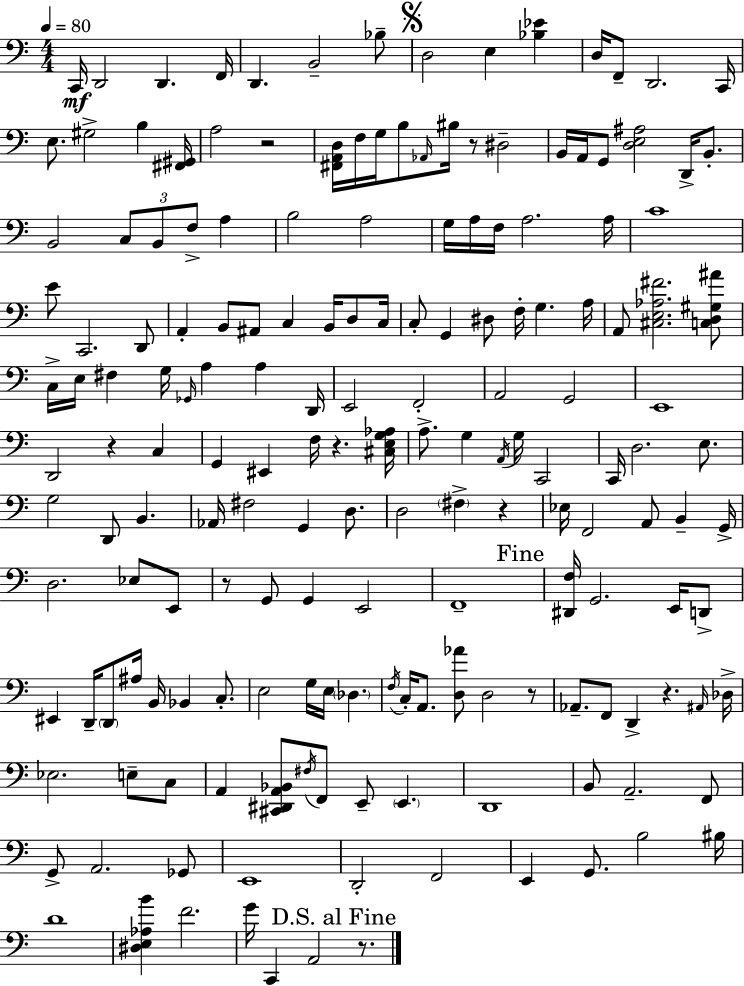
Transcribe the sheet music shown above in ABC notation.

X:1
T:
M:4/4
L:1/8
Q:1/4=80
K:C clef=bass
!mf!C,,/2 D,,4 D,,3 F,,/2 | D,,3 !tenuto!B,,4 !tenuto!_B, !segno!| D,4 E,2 [_B,_E]2 | D,/2 !tenuto!F,, D,,6 C,,/2 |
E,3/2 !accent!^G,4 B,2 [^F,,^G,,]/2 | A,4 z4 | [^F,,A,,D,]/2 =F,/2 G,/2 B, {_A,,/2} ^B,/2 z !tenuto!^D,4 | B,,/2 A,,/2 G,, [D,E,^A,]4 !accent!D,,/2 .B,,3/2 |
B,,4 (3C, B,, !accent!F, A,2 | B,4 A,4 | G,/2 A,/2 F,/2 A,6 A,/2 | C8 |
E C,,6 D,, | .A,,2 B,, ^A,, C,2 B,,/2 D, C,/2 | .C, G,,2 ^D, .F,/2 G,3 A,/2 | A,, [^C,E,_A,^F]6 [=C,D,^G,^A] |
!accent!C,/2 E,/2 ^F,2 G,/2 {_G,,/2} A,2 A,2 D,,/2 | E,,4 .F,,4 | A,,4 G,,4 | E,,8 |
D,,4 z2 C,2 | G,,2 ^E,,2 F,/2 z3 [^C,=E,G,_A,]/2 | !accent!A,3/2 G,2 {/A,,/2} G,/2 C,,4 | C,,/2 D,6 E,3/2 |
G,4 D,, B,,3 | _A,,/2 ^F,4 G,,2 D,3/2 | D,4 !accent!^F,2 z2 | _E,/2 F,,4 A,, !tenuto!B,,2 !accent!G,,/2 |
D,6 _E, =E,, | z G,, G,,2 E,,4 | !tenuto!F,,8 "^Fine"| [^D,,F,]/2 G,,6 E,,/2 !accent!=D,, |
^E,,2 !tenuto!D,,/2 D,, ^A,/2 B,,/2 _B,,2 .C,3/2 | E,4 G,/2 E,/2 _D,3 | {/F,/2} .C,/2 A,,3/2 [D,_A] D,4 z | !tenuto!_A,,3/2 F,, !accent!D,,2 z3 {^A,,/2} !accent!_D,/2 |
_E,6 !tenuto!=E, C, | A,,2 [^C,,^D,,A,,_B,,] {/^F,/2} =F,, !tenuto!E,, E,,3 | D,,8 | B,, !tenuto!A,,6 F,, |
!accent!G,, A,,6 _G,, | E,,8 | .D,,4 F,,4 | E,,2 G,,3/2 B,4 ^B,/2 |
D8 | [^D,E,_A,B]2 F6 | G/2 C,,2 A,,4 z3/2 "^D.S. al Fine"|]